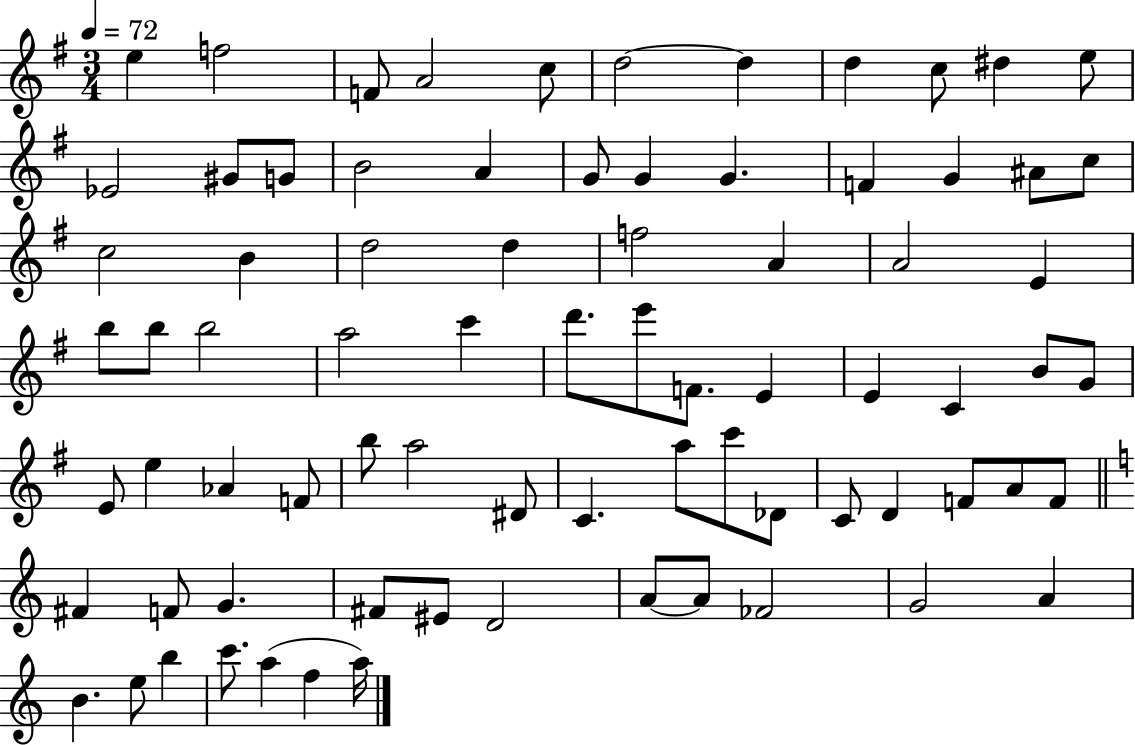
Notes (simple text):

E5/q F5/h F4/e A4/h C5/e D5/h D5/q D5/q C5/e D#5/q E5/e Eb4/h G#4/e G4/e B4/h A4/q G4/e G4/q G4/q. F4/q G4/q A#4/e C5/e C5/h B4/q D5/h D5/q F5/h A4/q A4/h E4/q B5/e B5/e B5/h A5/h C6/q D6/e. E6/e F4/e. E4/q E4/q C4/q B4/e G4/e E4/e E5/q Ab4/q F4/e B5/e A5/h D#4/e C4/q. A5/e C6/e Db4/e C4/e D4/q F4/e A4/e F4/e F#4/q F4/e G4/q. F#4/e E#4/e D4/h A4/e A4/e Fb4/h G4/h A4/q B4/q. E5/e B5/q C6/e. A5/q F5/q A5/s